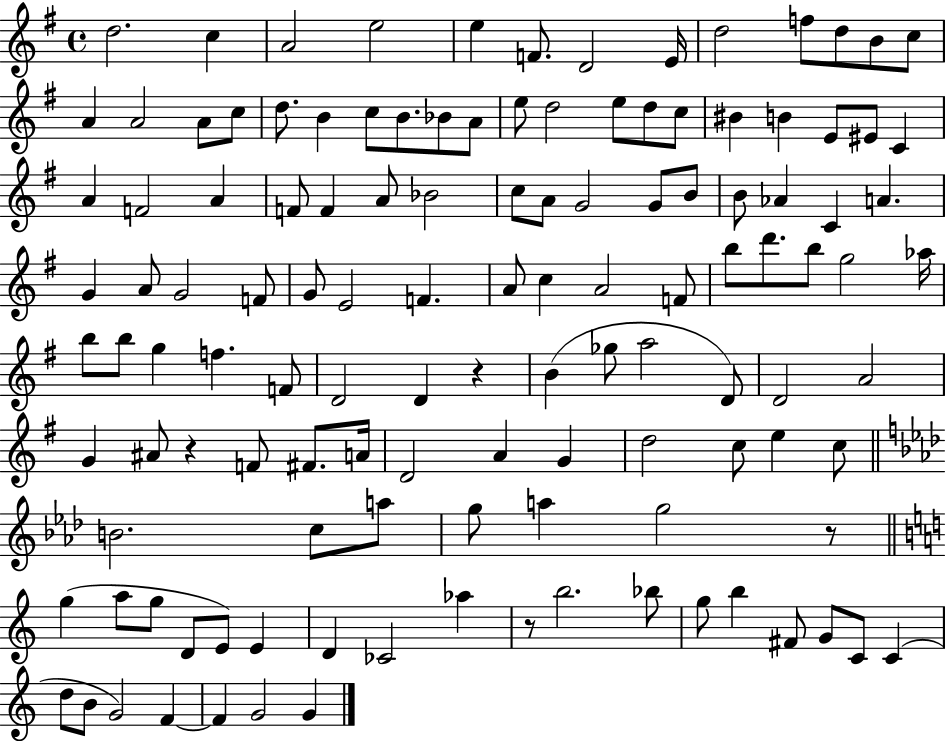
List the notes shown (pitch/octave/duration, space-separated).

D5/h. C5/q A4/h E5/h E5/q F4/e. D4/h E4/s D5/h F5/e D5/e B4/e C5/e A4/q A4/h A4/e C5/e D5/e. B4/q C5/e B4/e. Bb4/e A4/e E5/e D5/h E5/e D5/e C5/e B#4/q B4/q E4/e E#4/e C4/q A4/q F4/h A4/q F4/e F4/q A4/e Bb4/h C5/e A4/e G4/h G4/e B4/e B4/e Ab4/q C4/q A4/q. G4/q A4/e G4/h F4/e G4/e E4/h F4/q. A4/e C5/q A4/h F4/e B5/e D6/e. B5/e G5/h Ab5/s B5/e B5/e G5/q F5/q. F4/e D4/h D4/q R/q B4/q Gb5/e A5/h D4/e D4/h A4/h G4/q A#4/e R/q F4/e F#4/e. A4/s D4/h A4/q G4/q D5/h C5/e E5/q C5/e B4/h. C5/e A5/e G5/e A5/q G5/h R/e G5/q A5/e G5/e D4/e E4/e E4/q D4/q Cb4/h Ab5/q R/e B5/h. Bb5/e G5/e B5/q F#4/e G4/e C4/e C4/q D5/e B4/e G4/h F4/q F4/q G4/h G4/q